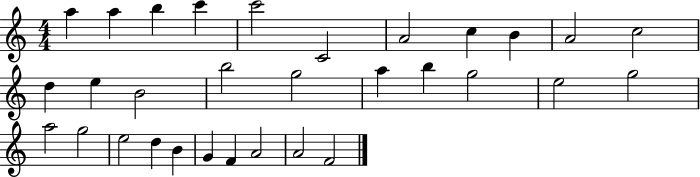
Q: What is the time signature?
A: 4/4